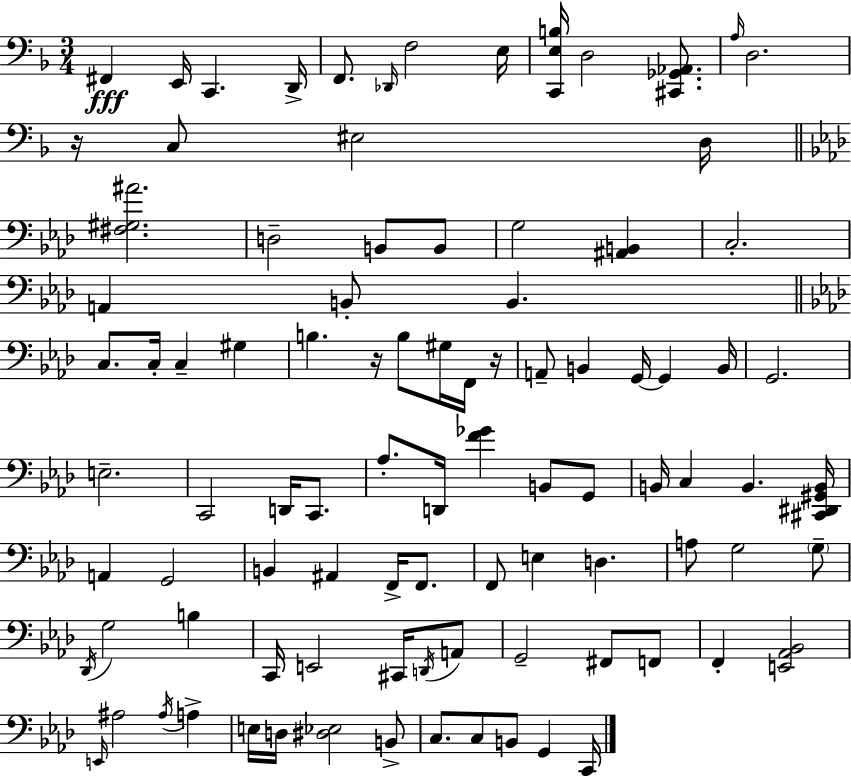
F#2/q E2/s C2/q. D2/s F2/e. {Db2/s} F3/h E3/s [C2,E3,B3]/s D3/h [C#2,Gb2,Ab2]/e. {A3/s} D3/h. R/s C3/e E#3/h D3/s [F#3,G#3,A#4]/h. D3/h B2/e B2/e G3/h [A#2,B2]/q C3/h. A2/q B2/e B2/q. C3/e. C3/s C3/q G#3/q B3/q. R/s B3/e G#3/s F2/s R/s A2/e B2/q G2/s G2/q B2/s G2/h. E3/h. C2/h D2/s C2/e. Ab3/e. D2/s [F4,Gb4]/q B2/e G2/e B2/s C3/q B2/q. [C#2,D#2,G#2,B2]/s A2/q G2/h B2/q A#2/q F2/s F2/e. F2/e E3/q D3/q. A3/e G3/h G3/e {Db2/s} G3/h B3/q C2/s E2/h C#2/s {D2/s} A2/e G2/h F#2/e F2/e F2/q [E2,Ab2,Bb2]/h {E2/s} A#3/h {A#3/s} A3/q E3/s D3/s [D#3,Eb3]/h B2/e C3/e. C3/e B2/e G2/q C2/s